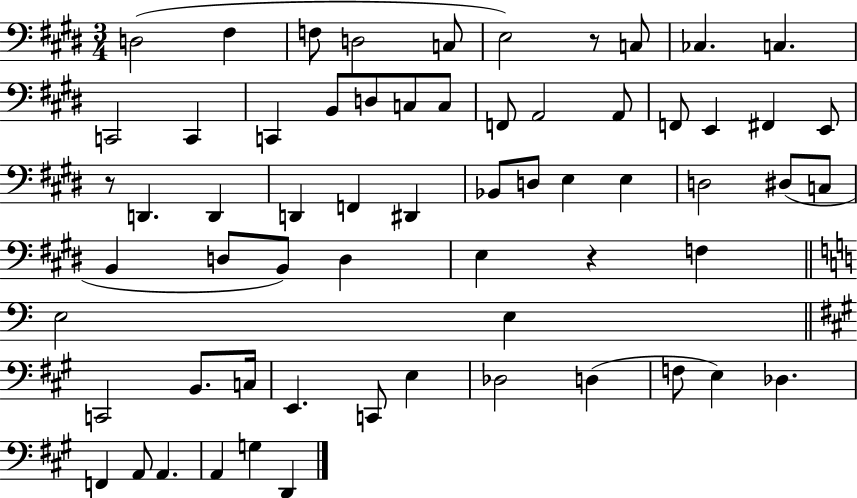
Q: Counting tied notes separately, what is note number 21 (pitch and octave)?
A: E2